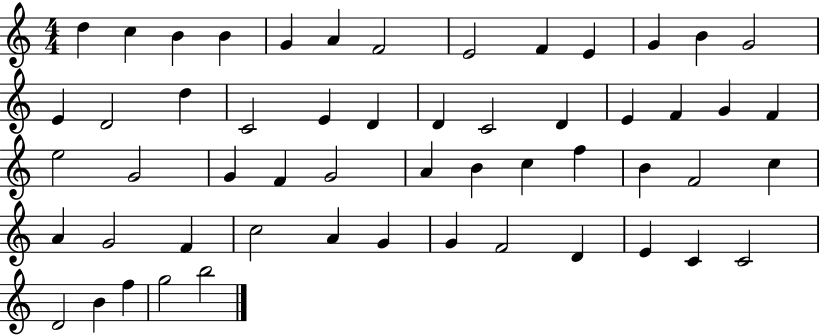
X:1
T:
M:4/4
L:1/8
K:C
d2 c2 B2 B2 | G2 A2 F4 | E4 F2 E2 | G2 B2 G4 |
E2 D4 d2 | C4 E2 D2 | D2 C4 D2 | E2 F2 G2 F2 |
e4 G4 | G2 F2 G4 | A2 B2 c2 f2 | B2 F4 c2 |
A2 G4 F2 | c4 A2 G2 | G2 F4 D2 | E2 C2 C4 |
D4 B2 f2 | g4 b4 |]